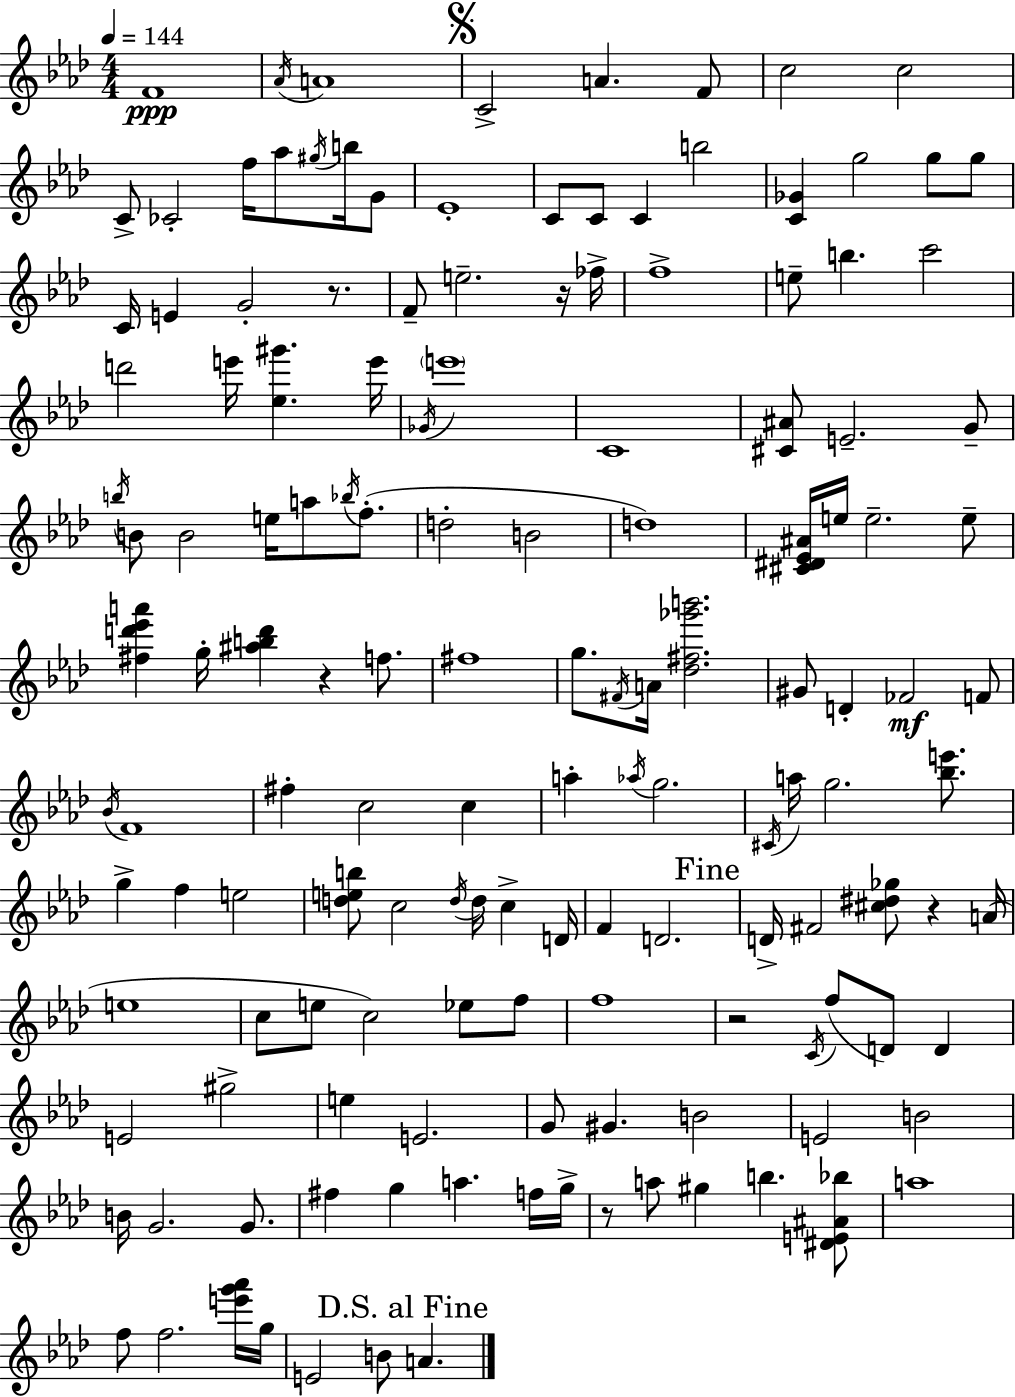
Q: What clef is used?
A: treble